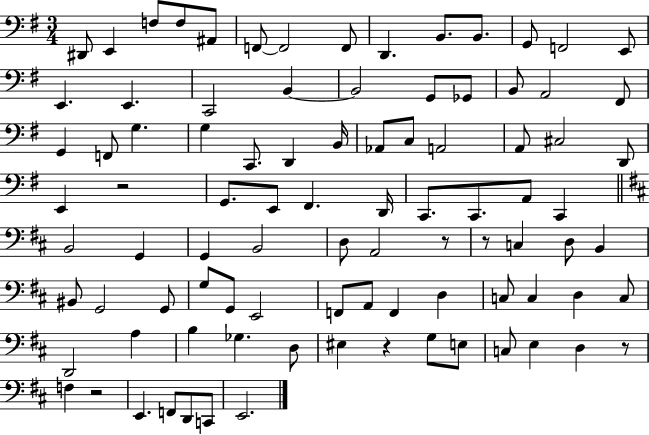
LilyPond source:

{
  \clef bass
  \numericTimeSignature
  \time 3/4
  \key g \major
  dis,8 e,4 f8 f8 ais,8 | f,8~ f,2 f,8 | d,4. b,8. b,8. | g,8 f,2 e,8 | \break e,4. e,4. | c,2 b,4~ | b,2 g,8 ges,8 | b,8 a,2 fis,8 | \break g,4 f,8 g4. | g4 c,8. d,4 b,16 | aes,8 c8 a,2 | a,8 cis2 d,8 | \break e,4 r2 | g,8. e,8 fis,4. d,16 | c,8. c,8. a,8 c,4 | \bar "||" \break \key b \minor b,2 g,4 | g,4 b,2 | d8 a,2 r8 | r8 c4 d8 b,4 | \break bis,8 g,2 g,8 | g8 g,8 e,2 | f,8 a,8 f,4 d4 | c8 c4 d4 c8 | \break d,2 a4 | b4 ges4. d8 | eis4 r4 g8 e8 | c8 e4 d4 r8 | \break f4 r2 | e,4. f,8 d,8 c,8 | e,2. | \bar "|."
}